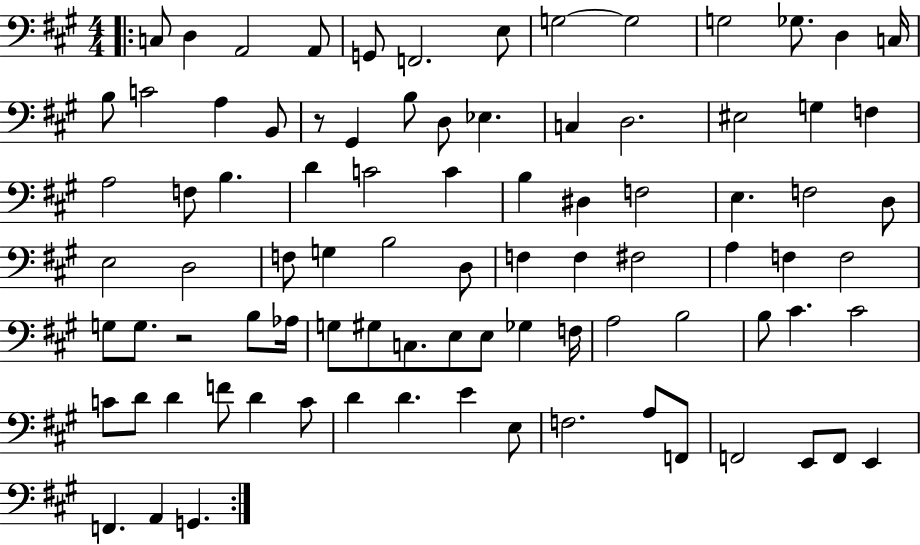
C3/e D3/q A2/h A2/e G2/e F2/h. E3/e G3/h G3/h G3/h Gb3/e. D3/q C3/s B3/e C4/h A3/q B2/e R/e G#2/q B3/e D3/e Eb3/q. C3/q D3/h. E#3/h G3/q F3/q A3/h F3/e B3/q. D4/q C4/h C4/q B3/q D#3/q F3/h E3/q. F3/h D3/e E3/h D3/h F3/e G3/q B3/h D3/e F3/q F3/q F#3/h A3/q F3/q F3/h G3/e G3/e. R/h B3/e Ab3/s G3/e G#3/e C3/e. E3/e E3/e Gb3/q F3/s A3/h B3/h B3/e C#4/q. C#4/h C4/e D4/e D4/q F4/e D4/q C4/e D4/q D4/q. E4/q E3/e F3/h. A3/e F2/e F2/h E2/e F2/e E2/q F2/q. A2/q G2/q.